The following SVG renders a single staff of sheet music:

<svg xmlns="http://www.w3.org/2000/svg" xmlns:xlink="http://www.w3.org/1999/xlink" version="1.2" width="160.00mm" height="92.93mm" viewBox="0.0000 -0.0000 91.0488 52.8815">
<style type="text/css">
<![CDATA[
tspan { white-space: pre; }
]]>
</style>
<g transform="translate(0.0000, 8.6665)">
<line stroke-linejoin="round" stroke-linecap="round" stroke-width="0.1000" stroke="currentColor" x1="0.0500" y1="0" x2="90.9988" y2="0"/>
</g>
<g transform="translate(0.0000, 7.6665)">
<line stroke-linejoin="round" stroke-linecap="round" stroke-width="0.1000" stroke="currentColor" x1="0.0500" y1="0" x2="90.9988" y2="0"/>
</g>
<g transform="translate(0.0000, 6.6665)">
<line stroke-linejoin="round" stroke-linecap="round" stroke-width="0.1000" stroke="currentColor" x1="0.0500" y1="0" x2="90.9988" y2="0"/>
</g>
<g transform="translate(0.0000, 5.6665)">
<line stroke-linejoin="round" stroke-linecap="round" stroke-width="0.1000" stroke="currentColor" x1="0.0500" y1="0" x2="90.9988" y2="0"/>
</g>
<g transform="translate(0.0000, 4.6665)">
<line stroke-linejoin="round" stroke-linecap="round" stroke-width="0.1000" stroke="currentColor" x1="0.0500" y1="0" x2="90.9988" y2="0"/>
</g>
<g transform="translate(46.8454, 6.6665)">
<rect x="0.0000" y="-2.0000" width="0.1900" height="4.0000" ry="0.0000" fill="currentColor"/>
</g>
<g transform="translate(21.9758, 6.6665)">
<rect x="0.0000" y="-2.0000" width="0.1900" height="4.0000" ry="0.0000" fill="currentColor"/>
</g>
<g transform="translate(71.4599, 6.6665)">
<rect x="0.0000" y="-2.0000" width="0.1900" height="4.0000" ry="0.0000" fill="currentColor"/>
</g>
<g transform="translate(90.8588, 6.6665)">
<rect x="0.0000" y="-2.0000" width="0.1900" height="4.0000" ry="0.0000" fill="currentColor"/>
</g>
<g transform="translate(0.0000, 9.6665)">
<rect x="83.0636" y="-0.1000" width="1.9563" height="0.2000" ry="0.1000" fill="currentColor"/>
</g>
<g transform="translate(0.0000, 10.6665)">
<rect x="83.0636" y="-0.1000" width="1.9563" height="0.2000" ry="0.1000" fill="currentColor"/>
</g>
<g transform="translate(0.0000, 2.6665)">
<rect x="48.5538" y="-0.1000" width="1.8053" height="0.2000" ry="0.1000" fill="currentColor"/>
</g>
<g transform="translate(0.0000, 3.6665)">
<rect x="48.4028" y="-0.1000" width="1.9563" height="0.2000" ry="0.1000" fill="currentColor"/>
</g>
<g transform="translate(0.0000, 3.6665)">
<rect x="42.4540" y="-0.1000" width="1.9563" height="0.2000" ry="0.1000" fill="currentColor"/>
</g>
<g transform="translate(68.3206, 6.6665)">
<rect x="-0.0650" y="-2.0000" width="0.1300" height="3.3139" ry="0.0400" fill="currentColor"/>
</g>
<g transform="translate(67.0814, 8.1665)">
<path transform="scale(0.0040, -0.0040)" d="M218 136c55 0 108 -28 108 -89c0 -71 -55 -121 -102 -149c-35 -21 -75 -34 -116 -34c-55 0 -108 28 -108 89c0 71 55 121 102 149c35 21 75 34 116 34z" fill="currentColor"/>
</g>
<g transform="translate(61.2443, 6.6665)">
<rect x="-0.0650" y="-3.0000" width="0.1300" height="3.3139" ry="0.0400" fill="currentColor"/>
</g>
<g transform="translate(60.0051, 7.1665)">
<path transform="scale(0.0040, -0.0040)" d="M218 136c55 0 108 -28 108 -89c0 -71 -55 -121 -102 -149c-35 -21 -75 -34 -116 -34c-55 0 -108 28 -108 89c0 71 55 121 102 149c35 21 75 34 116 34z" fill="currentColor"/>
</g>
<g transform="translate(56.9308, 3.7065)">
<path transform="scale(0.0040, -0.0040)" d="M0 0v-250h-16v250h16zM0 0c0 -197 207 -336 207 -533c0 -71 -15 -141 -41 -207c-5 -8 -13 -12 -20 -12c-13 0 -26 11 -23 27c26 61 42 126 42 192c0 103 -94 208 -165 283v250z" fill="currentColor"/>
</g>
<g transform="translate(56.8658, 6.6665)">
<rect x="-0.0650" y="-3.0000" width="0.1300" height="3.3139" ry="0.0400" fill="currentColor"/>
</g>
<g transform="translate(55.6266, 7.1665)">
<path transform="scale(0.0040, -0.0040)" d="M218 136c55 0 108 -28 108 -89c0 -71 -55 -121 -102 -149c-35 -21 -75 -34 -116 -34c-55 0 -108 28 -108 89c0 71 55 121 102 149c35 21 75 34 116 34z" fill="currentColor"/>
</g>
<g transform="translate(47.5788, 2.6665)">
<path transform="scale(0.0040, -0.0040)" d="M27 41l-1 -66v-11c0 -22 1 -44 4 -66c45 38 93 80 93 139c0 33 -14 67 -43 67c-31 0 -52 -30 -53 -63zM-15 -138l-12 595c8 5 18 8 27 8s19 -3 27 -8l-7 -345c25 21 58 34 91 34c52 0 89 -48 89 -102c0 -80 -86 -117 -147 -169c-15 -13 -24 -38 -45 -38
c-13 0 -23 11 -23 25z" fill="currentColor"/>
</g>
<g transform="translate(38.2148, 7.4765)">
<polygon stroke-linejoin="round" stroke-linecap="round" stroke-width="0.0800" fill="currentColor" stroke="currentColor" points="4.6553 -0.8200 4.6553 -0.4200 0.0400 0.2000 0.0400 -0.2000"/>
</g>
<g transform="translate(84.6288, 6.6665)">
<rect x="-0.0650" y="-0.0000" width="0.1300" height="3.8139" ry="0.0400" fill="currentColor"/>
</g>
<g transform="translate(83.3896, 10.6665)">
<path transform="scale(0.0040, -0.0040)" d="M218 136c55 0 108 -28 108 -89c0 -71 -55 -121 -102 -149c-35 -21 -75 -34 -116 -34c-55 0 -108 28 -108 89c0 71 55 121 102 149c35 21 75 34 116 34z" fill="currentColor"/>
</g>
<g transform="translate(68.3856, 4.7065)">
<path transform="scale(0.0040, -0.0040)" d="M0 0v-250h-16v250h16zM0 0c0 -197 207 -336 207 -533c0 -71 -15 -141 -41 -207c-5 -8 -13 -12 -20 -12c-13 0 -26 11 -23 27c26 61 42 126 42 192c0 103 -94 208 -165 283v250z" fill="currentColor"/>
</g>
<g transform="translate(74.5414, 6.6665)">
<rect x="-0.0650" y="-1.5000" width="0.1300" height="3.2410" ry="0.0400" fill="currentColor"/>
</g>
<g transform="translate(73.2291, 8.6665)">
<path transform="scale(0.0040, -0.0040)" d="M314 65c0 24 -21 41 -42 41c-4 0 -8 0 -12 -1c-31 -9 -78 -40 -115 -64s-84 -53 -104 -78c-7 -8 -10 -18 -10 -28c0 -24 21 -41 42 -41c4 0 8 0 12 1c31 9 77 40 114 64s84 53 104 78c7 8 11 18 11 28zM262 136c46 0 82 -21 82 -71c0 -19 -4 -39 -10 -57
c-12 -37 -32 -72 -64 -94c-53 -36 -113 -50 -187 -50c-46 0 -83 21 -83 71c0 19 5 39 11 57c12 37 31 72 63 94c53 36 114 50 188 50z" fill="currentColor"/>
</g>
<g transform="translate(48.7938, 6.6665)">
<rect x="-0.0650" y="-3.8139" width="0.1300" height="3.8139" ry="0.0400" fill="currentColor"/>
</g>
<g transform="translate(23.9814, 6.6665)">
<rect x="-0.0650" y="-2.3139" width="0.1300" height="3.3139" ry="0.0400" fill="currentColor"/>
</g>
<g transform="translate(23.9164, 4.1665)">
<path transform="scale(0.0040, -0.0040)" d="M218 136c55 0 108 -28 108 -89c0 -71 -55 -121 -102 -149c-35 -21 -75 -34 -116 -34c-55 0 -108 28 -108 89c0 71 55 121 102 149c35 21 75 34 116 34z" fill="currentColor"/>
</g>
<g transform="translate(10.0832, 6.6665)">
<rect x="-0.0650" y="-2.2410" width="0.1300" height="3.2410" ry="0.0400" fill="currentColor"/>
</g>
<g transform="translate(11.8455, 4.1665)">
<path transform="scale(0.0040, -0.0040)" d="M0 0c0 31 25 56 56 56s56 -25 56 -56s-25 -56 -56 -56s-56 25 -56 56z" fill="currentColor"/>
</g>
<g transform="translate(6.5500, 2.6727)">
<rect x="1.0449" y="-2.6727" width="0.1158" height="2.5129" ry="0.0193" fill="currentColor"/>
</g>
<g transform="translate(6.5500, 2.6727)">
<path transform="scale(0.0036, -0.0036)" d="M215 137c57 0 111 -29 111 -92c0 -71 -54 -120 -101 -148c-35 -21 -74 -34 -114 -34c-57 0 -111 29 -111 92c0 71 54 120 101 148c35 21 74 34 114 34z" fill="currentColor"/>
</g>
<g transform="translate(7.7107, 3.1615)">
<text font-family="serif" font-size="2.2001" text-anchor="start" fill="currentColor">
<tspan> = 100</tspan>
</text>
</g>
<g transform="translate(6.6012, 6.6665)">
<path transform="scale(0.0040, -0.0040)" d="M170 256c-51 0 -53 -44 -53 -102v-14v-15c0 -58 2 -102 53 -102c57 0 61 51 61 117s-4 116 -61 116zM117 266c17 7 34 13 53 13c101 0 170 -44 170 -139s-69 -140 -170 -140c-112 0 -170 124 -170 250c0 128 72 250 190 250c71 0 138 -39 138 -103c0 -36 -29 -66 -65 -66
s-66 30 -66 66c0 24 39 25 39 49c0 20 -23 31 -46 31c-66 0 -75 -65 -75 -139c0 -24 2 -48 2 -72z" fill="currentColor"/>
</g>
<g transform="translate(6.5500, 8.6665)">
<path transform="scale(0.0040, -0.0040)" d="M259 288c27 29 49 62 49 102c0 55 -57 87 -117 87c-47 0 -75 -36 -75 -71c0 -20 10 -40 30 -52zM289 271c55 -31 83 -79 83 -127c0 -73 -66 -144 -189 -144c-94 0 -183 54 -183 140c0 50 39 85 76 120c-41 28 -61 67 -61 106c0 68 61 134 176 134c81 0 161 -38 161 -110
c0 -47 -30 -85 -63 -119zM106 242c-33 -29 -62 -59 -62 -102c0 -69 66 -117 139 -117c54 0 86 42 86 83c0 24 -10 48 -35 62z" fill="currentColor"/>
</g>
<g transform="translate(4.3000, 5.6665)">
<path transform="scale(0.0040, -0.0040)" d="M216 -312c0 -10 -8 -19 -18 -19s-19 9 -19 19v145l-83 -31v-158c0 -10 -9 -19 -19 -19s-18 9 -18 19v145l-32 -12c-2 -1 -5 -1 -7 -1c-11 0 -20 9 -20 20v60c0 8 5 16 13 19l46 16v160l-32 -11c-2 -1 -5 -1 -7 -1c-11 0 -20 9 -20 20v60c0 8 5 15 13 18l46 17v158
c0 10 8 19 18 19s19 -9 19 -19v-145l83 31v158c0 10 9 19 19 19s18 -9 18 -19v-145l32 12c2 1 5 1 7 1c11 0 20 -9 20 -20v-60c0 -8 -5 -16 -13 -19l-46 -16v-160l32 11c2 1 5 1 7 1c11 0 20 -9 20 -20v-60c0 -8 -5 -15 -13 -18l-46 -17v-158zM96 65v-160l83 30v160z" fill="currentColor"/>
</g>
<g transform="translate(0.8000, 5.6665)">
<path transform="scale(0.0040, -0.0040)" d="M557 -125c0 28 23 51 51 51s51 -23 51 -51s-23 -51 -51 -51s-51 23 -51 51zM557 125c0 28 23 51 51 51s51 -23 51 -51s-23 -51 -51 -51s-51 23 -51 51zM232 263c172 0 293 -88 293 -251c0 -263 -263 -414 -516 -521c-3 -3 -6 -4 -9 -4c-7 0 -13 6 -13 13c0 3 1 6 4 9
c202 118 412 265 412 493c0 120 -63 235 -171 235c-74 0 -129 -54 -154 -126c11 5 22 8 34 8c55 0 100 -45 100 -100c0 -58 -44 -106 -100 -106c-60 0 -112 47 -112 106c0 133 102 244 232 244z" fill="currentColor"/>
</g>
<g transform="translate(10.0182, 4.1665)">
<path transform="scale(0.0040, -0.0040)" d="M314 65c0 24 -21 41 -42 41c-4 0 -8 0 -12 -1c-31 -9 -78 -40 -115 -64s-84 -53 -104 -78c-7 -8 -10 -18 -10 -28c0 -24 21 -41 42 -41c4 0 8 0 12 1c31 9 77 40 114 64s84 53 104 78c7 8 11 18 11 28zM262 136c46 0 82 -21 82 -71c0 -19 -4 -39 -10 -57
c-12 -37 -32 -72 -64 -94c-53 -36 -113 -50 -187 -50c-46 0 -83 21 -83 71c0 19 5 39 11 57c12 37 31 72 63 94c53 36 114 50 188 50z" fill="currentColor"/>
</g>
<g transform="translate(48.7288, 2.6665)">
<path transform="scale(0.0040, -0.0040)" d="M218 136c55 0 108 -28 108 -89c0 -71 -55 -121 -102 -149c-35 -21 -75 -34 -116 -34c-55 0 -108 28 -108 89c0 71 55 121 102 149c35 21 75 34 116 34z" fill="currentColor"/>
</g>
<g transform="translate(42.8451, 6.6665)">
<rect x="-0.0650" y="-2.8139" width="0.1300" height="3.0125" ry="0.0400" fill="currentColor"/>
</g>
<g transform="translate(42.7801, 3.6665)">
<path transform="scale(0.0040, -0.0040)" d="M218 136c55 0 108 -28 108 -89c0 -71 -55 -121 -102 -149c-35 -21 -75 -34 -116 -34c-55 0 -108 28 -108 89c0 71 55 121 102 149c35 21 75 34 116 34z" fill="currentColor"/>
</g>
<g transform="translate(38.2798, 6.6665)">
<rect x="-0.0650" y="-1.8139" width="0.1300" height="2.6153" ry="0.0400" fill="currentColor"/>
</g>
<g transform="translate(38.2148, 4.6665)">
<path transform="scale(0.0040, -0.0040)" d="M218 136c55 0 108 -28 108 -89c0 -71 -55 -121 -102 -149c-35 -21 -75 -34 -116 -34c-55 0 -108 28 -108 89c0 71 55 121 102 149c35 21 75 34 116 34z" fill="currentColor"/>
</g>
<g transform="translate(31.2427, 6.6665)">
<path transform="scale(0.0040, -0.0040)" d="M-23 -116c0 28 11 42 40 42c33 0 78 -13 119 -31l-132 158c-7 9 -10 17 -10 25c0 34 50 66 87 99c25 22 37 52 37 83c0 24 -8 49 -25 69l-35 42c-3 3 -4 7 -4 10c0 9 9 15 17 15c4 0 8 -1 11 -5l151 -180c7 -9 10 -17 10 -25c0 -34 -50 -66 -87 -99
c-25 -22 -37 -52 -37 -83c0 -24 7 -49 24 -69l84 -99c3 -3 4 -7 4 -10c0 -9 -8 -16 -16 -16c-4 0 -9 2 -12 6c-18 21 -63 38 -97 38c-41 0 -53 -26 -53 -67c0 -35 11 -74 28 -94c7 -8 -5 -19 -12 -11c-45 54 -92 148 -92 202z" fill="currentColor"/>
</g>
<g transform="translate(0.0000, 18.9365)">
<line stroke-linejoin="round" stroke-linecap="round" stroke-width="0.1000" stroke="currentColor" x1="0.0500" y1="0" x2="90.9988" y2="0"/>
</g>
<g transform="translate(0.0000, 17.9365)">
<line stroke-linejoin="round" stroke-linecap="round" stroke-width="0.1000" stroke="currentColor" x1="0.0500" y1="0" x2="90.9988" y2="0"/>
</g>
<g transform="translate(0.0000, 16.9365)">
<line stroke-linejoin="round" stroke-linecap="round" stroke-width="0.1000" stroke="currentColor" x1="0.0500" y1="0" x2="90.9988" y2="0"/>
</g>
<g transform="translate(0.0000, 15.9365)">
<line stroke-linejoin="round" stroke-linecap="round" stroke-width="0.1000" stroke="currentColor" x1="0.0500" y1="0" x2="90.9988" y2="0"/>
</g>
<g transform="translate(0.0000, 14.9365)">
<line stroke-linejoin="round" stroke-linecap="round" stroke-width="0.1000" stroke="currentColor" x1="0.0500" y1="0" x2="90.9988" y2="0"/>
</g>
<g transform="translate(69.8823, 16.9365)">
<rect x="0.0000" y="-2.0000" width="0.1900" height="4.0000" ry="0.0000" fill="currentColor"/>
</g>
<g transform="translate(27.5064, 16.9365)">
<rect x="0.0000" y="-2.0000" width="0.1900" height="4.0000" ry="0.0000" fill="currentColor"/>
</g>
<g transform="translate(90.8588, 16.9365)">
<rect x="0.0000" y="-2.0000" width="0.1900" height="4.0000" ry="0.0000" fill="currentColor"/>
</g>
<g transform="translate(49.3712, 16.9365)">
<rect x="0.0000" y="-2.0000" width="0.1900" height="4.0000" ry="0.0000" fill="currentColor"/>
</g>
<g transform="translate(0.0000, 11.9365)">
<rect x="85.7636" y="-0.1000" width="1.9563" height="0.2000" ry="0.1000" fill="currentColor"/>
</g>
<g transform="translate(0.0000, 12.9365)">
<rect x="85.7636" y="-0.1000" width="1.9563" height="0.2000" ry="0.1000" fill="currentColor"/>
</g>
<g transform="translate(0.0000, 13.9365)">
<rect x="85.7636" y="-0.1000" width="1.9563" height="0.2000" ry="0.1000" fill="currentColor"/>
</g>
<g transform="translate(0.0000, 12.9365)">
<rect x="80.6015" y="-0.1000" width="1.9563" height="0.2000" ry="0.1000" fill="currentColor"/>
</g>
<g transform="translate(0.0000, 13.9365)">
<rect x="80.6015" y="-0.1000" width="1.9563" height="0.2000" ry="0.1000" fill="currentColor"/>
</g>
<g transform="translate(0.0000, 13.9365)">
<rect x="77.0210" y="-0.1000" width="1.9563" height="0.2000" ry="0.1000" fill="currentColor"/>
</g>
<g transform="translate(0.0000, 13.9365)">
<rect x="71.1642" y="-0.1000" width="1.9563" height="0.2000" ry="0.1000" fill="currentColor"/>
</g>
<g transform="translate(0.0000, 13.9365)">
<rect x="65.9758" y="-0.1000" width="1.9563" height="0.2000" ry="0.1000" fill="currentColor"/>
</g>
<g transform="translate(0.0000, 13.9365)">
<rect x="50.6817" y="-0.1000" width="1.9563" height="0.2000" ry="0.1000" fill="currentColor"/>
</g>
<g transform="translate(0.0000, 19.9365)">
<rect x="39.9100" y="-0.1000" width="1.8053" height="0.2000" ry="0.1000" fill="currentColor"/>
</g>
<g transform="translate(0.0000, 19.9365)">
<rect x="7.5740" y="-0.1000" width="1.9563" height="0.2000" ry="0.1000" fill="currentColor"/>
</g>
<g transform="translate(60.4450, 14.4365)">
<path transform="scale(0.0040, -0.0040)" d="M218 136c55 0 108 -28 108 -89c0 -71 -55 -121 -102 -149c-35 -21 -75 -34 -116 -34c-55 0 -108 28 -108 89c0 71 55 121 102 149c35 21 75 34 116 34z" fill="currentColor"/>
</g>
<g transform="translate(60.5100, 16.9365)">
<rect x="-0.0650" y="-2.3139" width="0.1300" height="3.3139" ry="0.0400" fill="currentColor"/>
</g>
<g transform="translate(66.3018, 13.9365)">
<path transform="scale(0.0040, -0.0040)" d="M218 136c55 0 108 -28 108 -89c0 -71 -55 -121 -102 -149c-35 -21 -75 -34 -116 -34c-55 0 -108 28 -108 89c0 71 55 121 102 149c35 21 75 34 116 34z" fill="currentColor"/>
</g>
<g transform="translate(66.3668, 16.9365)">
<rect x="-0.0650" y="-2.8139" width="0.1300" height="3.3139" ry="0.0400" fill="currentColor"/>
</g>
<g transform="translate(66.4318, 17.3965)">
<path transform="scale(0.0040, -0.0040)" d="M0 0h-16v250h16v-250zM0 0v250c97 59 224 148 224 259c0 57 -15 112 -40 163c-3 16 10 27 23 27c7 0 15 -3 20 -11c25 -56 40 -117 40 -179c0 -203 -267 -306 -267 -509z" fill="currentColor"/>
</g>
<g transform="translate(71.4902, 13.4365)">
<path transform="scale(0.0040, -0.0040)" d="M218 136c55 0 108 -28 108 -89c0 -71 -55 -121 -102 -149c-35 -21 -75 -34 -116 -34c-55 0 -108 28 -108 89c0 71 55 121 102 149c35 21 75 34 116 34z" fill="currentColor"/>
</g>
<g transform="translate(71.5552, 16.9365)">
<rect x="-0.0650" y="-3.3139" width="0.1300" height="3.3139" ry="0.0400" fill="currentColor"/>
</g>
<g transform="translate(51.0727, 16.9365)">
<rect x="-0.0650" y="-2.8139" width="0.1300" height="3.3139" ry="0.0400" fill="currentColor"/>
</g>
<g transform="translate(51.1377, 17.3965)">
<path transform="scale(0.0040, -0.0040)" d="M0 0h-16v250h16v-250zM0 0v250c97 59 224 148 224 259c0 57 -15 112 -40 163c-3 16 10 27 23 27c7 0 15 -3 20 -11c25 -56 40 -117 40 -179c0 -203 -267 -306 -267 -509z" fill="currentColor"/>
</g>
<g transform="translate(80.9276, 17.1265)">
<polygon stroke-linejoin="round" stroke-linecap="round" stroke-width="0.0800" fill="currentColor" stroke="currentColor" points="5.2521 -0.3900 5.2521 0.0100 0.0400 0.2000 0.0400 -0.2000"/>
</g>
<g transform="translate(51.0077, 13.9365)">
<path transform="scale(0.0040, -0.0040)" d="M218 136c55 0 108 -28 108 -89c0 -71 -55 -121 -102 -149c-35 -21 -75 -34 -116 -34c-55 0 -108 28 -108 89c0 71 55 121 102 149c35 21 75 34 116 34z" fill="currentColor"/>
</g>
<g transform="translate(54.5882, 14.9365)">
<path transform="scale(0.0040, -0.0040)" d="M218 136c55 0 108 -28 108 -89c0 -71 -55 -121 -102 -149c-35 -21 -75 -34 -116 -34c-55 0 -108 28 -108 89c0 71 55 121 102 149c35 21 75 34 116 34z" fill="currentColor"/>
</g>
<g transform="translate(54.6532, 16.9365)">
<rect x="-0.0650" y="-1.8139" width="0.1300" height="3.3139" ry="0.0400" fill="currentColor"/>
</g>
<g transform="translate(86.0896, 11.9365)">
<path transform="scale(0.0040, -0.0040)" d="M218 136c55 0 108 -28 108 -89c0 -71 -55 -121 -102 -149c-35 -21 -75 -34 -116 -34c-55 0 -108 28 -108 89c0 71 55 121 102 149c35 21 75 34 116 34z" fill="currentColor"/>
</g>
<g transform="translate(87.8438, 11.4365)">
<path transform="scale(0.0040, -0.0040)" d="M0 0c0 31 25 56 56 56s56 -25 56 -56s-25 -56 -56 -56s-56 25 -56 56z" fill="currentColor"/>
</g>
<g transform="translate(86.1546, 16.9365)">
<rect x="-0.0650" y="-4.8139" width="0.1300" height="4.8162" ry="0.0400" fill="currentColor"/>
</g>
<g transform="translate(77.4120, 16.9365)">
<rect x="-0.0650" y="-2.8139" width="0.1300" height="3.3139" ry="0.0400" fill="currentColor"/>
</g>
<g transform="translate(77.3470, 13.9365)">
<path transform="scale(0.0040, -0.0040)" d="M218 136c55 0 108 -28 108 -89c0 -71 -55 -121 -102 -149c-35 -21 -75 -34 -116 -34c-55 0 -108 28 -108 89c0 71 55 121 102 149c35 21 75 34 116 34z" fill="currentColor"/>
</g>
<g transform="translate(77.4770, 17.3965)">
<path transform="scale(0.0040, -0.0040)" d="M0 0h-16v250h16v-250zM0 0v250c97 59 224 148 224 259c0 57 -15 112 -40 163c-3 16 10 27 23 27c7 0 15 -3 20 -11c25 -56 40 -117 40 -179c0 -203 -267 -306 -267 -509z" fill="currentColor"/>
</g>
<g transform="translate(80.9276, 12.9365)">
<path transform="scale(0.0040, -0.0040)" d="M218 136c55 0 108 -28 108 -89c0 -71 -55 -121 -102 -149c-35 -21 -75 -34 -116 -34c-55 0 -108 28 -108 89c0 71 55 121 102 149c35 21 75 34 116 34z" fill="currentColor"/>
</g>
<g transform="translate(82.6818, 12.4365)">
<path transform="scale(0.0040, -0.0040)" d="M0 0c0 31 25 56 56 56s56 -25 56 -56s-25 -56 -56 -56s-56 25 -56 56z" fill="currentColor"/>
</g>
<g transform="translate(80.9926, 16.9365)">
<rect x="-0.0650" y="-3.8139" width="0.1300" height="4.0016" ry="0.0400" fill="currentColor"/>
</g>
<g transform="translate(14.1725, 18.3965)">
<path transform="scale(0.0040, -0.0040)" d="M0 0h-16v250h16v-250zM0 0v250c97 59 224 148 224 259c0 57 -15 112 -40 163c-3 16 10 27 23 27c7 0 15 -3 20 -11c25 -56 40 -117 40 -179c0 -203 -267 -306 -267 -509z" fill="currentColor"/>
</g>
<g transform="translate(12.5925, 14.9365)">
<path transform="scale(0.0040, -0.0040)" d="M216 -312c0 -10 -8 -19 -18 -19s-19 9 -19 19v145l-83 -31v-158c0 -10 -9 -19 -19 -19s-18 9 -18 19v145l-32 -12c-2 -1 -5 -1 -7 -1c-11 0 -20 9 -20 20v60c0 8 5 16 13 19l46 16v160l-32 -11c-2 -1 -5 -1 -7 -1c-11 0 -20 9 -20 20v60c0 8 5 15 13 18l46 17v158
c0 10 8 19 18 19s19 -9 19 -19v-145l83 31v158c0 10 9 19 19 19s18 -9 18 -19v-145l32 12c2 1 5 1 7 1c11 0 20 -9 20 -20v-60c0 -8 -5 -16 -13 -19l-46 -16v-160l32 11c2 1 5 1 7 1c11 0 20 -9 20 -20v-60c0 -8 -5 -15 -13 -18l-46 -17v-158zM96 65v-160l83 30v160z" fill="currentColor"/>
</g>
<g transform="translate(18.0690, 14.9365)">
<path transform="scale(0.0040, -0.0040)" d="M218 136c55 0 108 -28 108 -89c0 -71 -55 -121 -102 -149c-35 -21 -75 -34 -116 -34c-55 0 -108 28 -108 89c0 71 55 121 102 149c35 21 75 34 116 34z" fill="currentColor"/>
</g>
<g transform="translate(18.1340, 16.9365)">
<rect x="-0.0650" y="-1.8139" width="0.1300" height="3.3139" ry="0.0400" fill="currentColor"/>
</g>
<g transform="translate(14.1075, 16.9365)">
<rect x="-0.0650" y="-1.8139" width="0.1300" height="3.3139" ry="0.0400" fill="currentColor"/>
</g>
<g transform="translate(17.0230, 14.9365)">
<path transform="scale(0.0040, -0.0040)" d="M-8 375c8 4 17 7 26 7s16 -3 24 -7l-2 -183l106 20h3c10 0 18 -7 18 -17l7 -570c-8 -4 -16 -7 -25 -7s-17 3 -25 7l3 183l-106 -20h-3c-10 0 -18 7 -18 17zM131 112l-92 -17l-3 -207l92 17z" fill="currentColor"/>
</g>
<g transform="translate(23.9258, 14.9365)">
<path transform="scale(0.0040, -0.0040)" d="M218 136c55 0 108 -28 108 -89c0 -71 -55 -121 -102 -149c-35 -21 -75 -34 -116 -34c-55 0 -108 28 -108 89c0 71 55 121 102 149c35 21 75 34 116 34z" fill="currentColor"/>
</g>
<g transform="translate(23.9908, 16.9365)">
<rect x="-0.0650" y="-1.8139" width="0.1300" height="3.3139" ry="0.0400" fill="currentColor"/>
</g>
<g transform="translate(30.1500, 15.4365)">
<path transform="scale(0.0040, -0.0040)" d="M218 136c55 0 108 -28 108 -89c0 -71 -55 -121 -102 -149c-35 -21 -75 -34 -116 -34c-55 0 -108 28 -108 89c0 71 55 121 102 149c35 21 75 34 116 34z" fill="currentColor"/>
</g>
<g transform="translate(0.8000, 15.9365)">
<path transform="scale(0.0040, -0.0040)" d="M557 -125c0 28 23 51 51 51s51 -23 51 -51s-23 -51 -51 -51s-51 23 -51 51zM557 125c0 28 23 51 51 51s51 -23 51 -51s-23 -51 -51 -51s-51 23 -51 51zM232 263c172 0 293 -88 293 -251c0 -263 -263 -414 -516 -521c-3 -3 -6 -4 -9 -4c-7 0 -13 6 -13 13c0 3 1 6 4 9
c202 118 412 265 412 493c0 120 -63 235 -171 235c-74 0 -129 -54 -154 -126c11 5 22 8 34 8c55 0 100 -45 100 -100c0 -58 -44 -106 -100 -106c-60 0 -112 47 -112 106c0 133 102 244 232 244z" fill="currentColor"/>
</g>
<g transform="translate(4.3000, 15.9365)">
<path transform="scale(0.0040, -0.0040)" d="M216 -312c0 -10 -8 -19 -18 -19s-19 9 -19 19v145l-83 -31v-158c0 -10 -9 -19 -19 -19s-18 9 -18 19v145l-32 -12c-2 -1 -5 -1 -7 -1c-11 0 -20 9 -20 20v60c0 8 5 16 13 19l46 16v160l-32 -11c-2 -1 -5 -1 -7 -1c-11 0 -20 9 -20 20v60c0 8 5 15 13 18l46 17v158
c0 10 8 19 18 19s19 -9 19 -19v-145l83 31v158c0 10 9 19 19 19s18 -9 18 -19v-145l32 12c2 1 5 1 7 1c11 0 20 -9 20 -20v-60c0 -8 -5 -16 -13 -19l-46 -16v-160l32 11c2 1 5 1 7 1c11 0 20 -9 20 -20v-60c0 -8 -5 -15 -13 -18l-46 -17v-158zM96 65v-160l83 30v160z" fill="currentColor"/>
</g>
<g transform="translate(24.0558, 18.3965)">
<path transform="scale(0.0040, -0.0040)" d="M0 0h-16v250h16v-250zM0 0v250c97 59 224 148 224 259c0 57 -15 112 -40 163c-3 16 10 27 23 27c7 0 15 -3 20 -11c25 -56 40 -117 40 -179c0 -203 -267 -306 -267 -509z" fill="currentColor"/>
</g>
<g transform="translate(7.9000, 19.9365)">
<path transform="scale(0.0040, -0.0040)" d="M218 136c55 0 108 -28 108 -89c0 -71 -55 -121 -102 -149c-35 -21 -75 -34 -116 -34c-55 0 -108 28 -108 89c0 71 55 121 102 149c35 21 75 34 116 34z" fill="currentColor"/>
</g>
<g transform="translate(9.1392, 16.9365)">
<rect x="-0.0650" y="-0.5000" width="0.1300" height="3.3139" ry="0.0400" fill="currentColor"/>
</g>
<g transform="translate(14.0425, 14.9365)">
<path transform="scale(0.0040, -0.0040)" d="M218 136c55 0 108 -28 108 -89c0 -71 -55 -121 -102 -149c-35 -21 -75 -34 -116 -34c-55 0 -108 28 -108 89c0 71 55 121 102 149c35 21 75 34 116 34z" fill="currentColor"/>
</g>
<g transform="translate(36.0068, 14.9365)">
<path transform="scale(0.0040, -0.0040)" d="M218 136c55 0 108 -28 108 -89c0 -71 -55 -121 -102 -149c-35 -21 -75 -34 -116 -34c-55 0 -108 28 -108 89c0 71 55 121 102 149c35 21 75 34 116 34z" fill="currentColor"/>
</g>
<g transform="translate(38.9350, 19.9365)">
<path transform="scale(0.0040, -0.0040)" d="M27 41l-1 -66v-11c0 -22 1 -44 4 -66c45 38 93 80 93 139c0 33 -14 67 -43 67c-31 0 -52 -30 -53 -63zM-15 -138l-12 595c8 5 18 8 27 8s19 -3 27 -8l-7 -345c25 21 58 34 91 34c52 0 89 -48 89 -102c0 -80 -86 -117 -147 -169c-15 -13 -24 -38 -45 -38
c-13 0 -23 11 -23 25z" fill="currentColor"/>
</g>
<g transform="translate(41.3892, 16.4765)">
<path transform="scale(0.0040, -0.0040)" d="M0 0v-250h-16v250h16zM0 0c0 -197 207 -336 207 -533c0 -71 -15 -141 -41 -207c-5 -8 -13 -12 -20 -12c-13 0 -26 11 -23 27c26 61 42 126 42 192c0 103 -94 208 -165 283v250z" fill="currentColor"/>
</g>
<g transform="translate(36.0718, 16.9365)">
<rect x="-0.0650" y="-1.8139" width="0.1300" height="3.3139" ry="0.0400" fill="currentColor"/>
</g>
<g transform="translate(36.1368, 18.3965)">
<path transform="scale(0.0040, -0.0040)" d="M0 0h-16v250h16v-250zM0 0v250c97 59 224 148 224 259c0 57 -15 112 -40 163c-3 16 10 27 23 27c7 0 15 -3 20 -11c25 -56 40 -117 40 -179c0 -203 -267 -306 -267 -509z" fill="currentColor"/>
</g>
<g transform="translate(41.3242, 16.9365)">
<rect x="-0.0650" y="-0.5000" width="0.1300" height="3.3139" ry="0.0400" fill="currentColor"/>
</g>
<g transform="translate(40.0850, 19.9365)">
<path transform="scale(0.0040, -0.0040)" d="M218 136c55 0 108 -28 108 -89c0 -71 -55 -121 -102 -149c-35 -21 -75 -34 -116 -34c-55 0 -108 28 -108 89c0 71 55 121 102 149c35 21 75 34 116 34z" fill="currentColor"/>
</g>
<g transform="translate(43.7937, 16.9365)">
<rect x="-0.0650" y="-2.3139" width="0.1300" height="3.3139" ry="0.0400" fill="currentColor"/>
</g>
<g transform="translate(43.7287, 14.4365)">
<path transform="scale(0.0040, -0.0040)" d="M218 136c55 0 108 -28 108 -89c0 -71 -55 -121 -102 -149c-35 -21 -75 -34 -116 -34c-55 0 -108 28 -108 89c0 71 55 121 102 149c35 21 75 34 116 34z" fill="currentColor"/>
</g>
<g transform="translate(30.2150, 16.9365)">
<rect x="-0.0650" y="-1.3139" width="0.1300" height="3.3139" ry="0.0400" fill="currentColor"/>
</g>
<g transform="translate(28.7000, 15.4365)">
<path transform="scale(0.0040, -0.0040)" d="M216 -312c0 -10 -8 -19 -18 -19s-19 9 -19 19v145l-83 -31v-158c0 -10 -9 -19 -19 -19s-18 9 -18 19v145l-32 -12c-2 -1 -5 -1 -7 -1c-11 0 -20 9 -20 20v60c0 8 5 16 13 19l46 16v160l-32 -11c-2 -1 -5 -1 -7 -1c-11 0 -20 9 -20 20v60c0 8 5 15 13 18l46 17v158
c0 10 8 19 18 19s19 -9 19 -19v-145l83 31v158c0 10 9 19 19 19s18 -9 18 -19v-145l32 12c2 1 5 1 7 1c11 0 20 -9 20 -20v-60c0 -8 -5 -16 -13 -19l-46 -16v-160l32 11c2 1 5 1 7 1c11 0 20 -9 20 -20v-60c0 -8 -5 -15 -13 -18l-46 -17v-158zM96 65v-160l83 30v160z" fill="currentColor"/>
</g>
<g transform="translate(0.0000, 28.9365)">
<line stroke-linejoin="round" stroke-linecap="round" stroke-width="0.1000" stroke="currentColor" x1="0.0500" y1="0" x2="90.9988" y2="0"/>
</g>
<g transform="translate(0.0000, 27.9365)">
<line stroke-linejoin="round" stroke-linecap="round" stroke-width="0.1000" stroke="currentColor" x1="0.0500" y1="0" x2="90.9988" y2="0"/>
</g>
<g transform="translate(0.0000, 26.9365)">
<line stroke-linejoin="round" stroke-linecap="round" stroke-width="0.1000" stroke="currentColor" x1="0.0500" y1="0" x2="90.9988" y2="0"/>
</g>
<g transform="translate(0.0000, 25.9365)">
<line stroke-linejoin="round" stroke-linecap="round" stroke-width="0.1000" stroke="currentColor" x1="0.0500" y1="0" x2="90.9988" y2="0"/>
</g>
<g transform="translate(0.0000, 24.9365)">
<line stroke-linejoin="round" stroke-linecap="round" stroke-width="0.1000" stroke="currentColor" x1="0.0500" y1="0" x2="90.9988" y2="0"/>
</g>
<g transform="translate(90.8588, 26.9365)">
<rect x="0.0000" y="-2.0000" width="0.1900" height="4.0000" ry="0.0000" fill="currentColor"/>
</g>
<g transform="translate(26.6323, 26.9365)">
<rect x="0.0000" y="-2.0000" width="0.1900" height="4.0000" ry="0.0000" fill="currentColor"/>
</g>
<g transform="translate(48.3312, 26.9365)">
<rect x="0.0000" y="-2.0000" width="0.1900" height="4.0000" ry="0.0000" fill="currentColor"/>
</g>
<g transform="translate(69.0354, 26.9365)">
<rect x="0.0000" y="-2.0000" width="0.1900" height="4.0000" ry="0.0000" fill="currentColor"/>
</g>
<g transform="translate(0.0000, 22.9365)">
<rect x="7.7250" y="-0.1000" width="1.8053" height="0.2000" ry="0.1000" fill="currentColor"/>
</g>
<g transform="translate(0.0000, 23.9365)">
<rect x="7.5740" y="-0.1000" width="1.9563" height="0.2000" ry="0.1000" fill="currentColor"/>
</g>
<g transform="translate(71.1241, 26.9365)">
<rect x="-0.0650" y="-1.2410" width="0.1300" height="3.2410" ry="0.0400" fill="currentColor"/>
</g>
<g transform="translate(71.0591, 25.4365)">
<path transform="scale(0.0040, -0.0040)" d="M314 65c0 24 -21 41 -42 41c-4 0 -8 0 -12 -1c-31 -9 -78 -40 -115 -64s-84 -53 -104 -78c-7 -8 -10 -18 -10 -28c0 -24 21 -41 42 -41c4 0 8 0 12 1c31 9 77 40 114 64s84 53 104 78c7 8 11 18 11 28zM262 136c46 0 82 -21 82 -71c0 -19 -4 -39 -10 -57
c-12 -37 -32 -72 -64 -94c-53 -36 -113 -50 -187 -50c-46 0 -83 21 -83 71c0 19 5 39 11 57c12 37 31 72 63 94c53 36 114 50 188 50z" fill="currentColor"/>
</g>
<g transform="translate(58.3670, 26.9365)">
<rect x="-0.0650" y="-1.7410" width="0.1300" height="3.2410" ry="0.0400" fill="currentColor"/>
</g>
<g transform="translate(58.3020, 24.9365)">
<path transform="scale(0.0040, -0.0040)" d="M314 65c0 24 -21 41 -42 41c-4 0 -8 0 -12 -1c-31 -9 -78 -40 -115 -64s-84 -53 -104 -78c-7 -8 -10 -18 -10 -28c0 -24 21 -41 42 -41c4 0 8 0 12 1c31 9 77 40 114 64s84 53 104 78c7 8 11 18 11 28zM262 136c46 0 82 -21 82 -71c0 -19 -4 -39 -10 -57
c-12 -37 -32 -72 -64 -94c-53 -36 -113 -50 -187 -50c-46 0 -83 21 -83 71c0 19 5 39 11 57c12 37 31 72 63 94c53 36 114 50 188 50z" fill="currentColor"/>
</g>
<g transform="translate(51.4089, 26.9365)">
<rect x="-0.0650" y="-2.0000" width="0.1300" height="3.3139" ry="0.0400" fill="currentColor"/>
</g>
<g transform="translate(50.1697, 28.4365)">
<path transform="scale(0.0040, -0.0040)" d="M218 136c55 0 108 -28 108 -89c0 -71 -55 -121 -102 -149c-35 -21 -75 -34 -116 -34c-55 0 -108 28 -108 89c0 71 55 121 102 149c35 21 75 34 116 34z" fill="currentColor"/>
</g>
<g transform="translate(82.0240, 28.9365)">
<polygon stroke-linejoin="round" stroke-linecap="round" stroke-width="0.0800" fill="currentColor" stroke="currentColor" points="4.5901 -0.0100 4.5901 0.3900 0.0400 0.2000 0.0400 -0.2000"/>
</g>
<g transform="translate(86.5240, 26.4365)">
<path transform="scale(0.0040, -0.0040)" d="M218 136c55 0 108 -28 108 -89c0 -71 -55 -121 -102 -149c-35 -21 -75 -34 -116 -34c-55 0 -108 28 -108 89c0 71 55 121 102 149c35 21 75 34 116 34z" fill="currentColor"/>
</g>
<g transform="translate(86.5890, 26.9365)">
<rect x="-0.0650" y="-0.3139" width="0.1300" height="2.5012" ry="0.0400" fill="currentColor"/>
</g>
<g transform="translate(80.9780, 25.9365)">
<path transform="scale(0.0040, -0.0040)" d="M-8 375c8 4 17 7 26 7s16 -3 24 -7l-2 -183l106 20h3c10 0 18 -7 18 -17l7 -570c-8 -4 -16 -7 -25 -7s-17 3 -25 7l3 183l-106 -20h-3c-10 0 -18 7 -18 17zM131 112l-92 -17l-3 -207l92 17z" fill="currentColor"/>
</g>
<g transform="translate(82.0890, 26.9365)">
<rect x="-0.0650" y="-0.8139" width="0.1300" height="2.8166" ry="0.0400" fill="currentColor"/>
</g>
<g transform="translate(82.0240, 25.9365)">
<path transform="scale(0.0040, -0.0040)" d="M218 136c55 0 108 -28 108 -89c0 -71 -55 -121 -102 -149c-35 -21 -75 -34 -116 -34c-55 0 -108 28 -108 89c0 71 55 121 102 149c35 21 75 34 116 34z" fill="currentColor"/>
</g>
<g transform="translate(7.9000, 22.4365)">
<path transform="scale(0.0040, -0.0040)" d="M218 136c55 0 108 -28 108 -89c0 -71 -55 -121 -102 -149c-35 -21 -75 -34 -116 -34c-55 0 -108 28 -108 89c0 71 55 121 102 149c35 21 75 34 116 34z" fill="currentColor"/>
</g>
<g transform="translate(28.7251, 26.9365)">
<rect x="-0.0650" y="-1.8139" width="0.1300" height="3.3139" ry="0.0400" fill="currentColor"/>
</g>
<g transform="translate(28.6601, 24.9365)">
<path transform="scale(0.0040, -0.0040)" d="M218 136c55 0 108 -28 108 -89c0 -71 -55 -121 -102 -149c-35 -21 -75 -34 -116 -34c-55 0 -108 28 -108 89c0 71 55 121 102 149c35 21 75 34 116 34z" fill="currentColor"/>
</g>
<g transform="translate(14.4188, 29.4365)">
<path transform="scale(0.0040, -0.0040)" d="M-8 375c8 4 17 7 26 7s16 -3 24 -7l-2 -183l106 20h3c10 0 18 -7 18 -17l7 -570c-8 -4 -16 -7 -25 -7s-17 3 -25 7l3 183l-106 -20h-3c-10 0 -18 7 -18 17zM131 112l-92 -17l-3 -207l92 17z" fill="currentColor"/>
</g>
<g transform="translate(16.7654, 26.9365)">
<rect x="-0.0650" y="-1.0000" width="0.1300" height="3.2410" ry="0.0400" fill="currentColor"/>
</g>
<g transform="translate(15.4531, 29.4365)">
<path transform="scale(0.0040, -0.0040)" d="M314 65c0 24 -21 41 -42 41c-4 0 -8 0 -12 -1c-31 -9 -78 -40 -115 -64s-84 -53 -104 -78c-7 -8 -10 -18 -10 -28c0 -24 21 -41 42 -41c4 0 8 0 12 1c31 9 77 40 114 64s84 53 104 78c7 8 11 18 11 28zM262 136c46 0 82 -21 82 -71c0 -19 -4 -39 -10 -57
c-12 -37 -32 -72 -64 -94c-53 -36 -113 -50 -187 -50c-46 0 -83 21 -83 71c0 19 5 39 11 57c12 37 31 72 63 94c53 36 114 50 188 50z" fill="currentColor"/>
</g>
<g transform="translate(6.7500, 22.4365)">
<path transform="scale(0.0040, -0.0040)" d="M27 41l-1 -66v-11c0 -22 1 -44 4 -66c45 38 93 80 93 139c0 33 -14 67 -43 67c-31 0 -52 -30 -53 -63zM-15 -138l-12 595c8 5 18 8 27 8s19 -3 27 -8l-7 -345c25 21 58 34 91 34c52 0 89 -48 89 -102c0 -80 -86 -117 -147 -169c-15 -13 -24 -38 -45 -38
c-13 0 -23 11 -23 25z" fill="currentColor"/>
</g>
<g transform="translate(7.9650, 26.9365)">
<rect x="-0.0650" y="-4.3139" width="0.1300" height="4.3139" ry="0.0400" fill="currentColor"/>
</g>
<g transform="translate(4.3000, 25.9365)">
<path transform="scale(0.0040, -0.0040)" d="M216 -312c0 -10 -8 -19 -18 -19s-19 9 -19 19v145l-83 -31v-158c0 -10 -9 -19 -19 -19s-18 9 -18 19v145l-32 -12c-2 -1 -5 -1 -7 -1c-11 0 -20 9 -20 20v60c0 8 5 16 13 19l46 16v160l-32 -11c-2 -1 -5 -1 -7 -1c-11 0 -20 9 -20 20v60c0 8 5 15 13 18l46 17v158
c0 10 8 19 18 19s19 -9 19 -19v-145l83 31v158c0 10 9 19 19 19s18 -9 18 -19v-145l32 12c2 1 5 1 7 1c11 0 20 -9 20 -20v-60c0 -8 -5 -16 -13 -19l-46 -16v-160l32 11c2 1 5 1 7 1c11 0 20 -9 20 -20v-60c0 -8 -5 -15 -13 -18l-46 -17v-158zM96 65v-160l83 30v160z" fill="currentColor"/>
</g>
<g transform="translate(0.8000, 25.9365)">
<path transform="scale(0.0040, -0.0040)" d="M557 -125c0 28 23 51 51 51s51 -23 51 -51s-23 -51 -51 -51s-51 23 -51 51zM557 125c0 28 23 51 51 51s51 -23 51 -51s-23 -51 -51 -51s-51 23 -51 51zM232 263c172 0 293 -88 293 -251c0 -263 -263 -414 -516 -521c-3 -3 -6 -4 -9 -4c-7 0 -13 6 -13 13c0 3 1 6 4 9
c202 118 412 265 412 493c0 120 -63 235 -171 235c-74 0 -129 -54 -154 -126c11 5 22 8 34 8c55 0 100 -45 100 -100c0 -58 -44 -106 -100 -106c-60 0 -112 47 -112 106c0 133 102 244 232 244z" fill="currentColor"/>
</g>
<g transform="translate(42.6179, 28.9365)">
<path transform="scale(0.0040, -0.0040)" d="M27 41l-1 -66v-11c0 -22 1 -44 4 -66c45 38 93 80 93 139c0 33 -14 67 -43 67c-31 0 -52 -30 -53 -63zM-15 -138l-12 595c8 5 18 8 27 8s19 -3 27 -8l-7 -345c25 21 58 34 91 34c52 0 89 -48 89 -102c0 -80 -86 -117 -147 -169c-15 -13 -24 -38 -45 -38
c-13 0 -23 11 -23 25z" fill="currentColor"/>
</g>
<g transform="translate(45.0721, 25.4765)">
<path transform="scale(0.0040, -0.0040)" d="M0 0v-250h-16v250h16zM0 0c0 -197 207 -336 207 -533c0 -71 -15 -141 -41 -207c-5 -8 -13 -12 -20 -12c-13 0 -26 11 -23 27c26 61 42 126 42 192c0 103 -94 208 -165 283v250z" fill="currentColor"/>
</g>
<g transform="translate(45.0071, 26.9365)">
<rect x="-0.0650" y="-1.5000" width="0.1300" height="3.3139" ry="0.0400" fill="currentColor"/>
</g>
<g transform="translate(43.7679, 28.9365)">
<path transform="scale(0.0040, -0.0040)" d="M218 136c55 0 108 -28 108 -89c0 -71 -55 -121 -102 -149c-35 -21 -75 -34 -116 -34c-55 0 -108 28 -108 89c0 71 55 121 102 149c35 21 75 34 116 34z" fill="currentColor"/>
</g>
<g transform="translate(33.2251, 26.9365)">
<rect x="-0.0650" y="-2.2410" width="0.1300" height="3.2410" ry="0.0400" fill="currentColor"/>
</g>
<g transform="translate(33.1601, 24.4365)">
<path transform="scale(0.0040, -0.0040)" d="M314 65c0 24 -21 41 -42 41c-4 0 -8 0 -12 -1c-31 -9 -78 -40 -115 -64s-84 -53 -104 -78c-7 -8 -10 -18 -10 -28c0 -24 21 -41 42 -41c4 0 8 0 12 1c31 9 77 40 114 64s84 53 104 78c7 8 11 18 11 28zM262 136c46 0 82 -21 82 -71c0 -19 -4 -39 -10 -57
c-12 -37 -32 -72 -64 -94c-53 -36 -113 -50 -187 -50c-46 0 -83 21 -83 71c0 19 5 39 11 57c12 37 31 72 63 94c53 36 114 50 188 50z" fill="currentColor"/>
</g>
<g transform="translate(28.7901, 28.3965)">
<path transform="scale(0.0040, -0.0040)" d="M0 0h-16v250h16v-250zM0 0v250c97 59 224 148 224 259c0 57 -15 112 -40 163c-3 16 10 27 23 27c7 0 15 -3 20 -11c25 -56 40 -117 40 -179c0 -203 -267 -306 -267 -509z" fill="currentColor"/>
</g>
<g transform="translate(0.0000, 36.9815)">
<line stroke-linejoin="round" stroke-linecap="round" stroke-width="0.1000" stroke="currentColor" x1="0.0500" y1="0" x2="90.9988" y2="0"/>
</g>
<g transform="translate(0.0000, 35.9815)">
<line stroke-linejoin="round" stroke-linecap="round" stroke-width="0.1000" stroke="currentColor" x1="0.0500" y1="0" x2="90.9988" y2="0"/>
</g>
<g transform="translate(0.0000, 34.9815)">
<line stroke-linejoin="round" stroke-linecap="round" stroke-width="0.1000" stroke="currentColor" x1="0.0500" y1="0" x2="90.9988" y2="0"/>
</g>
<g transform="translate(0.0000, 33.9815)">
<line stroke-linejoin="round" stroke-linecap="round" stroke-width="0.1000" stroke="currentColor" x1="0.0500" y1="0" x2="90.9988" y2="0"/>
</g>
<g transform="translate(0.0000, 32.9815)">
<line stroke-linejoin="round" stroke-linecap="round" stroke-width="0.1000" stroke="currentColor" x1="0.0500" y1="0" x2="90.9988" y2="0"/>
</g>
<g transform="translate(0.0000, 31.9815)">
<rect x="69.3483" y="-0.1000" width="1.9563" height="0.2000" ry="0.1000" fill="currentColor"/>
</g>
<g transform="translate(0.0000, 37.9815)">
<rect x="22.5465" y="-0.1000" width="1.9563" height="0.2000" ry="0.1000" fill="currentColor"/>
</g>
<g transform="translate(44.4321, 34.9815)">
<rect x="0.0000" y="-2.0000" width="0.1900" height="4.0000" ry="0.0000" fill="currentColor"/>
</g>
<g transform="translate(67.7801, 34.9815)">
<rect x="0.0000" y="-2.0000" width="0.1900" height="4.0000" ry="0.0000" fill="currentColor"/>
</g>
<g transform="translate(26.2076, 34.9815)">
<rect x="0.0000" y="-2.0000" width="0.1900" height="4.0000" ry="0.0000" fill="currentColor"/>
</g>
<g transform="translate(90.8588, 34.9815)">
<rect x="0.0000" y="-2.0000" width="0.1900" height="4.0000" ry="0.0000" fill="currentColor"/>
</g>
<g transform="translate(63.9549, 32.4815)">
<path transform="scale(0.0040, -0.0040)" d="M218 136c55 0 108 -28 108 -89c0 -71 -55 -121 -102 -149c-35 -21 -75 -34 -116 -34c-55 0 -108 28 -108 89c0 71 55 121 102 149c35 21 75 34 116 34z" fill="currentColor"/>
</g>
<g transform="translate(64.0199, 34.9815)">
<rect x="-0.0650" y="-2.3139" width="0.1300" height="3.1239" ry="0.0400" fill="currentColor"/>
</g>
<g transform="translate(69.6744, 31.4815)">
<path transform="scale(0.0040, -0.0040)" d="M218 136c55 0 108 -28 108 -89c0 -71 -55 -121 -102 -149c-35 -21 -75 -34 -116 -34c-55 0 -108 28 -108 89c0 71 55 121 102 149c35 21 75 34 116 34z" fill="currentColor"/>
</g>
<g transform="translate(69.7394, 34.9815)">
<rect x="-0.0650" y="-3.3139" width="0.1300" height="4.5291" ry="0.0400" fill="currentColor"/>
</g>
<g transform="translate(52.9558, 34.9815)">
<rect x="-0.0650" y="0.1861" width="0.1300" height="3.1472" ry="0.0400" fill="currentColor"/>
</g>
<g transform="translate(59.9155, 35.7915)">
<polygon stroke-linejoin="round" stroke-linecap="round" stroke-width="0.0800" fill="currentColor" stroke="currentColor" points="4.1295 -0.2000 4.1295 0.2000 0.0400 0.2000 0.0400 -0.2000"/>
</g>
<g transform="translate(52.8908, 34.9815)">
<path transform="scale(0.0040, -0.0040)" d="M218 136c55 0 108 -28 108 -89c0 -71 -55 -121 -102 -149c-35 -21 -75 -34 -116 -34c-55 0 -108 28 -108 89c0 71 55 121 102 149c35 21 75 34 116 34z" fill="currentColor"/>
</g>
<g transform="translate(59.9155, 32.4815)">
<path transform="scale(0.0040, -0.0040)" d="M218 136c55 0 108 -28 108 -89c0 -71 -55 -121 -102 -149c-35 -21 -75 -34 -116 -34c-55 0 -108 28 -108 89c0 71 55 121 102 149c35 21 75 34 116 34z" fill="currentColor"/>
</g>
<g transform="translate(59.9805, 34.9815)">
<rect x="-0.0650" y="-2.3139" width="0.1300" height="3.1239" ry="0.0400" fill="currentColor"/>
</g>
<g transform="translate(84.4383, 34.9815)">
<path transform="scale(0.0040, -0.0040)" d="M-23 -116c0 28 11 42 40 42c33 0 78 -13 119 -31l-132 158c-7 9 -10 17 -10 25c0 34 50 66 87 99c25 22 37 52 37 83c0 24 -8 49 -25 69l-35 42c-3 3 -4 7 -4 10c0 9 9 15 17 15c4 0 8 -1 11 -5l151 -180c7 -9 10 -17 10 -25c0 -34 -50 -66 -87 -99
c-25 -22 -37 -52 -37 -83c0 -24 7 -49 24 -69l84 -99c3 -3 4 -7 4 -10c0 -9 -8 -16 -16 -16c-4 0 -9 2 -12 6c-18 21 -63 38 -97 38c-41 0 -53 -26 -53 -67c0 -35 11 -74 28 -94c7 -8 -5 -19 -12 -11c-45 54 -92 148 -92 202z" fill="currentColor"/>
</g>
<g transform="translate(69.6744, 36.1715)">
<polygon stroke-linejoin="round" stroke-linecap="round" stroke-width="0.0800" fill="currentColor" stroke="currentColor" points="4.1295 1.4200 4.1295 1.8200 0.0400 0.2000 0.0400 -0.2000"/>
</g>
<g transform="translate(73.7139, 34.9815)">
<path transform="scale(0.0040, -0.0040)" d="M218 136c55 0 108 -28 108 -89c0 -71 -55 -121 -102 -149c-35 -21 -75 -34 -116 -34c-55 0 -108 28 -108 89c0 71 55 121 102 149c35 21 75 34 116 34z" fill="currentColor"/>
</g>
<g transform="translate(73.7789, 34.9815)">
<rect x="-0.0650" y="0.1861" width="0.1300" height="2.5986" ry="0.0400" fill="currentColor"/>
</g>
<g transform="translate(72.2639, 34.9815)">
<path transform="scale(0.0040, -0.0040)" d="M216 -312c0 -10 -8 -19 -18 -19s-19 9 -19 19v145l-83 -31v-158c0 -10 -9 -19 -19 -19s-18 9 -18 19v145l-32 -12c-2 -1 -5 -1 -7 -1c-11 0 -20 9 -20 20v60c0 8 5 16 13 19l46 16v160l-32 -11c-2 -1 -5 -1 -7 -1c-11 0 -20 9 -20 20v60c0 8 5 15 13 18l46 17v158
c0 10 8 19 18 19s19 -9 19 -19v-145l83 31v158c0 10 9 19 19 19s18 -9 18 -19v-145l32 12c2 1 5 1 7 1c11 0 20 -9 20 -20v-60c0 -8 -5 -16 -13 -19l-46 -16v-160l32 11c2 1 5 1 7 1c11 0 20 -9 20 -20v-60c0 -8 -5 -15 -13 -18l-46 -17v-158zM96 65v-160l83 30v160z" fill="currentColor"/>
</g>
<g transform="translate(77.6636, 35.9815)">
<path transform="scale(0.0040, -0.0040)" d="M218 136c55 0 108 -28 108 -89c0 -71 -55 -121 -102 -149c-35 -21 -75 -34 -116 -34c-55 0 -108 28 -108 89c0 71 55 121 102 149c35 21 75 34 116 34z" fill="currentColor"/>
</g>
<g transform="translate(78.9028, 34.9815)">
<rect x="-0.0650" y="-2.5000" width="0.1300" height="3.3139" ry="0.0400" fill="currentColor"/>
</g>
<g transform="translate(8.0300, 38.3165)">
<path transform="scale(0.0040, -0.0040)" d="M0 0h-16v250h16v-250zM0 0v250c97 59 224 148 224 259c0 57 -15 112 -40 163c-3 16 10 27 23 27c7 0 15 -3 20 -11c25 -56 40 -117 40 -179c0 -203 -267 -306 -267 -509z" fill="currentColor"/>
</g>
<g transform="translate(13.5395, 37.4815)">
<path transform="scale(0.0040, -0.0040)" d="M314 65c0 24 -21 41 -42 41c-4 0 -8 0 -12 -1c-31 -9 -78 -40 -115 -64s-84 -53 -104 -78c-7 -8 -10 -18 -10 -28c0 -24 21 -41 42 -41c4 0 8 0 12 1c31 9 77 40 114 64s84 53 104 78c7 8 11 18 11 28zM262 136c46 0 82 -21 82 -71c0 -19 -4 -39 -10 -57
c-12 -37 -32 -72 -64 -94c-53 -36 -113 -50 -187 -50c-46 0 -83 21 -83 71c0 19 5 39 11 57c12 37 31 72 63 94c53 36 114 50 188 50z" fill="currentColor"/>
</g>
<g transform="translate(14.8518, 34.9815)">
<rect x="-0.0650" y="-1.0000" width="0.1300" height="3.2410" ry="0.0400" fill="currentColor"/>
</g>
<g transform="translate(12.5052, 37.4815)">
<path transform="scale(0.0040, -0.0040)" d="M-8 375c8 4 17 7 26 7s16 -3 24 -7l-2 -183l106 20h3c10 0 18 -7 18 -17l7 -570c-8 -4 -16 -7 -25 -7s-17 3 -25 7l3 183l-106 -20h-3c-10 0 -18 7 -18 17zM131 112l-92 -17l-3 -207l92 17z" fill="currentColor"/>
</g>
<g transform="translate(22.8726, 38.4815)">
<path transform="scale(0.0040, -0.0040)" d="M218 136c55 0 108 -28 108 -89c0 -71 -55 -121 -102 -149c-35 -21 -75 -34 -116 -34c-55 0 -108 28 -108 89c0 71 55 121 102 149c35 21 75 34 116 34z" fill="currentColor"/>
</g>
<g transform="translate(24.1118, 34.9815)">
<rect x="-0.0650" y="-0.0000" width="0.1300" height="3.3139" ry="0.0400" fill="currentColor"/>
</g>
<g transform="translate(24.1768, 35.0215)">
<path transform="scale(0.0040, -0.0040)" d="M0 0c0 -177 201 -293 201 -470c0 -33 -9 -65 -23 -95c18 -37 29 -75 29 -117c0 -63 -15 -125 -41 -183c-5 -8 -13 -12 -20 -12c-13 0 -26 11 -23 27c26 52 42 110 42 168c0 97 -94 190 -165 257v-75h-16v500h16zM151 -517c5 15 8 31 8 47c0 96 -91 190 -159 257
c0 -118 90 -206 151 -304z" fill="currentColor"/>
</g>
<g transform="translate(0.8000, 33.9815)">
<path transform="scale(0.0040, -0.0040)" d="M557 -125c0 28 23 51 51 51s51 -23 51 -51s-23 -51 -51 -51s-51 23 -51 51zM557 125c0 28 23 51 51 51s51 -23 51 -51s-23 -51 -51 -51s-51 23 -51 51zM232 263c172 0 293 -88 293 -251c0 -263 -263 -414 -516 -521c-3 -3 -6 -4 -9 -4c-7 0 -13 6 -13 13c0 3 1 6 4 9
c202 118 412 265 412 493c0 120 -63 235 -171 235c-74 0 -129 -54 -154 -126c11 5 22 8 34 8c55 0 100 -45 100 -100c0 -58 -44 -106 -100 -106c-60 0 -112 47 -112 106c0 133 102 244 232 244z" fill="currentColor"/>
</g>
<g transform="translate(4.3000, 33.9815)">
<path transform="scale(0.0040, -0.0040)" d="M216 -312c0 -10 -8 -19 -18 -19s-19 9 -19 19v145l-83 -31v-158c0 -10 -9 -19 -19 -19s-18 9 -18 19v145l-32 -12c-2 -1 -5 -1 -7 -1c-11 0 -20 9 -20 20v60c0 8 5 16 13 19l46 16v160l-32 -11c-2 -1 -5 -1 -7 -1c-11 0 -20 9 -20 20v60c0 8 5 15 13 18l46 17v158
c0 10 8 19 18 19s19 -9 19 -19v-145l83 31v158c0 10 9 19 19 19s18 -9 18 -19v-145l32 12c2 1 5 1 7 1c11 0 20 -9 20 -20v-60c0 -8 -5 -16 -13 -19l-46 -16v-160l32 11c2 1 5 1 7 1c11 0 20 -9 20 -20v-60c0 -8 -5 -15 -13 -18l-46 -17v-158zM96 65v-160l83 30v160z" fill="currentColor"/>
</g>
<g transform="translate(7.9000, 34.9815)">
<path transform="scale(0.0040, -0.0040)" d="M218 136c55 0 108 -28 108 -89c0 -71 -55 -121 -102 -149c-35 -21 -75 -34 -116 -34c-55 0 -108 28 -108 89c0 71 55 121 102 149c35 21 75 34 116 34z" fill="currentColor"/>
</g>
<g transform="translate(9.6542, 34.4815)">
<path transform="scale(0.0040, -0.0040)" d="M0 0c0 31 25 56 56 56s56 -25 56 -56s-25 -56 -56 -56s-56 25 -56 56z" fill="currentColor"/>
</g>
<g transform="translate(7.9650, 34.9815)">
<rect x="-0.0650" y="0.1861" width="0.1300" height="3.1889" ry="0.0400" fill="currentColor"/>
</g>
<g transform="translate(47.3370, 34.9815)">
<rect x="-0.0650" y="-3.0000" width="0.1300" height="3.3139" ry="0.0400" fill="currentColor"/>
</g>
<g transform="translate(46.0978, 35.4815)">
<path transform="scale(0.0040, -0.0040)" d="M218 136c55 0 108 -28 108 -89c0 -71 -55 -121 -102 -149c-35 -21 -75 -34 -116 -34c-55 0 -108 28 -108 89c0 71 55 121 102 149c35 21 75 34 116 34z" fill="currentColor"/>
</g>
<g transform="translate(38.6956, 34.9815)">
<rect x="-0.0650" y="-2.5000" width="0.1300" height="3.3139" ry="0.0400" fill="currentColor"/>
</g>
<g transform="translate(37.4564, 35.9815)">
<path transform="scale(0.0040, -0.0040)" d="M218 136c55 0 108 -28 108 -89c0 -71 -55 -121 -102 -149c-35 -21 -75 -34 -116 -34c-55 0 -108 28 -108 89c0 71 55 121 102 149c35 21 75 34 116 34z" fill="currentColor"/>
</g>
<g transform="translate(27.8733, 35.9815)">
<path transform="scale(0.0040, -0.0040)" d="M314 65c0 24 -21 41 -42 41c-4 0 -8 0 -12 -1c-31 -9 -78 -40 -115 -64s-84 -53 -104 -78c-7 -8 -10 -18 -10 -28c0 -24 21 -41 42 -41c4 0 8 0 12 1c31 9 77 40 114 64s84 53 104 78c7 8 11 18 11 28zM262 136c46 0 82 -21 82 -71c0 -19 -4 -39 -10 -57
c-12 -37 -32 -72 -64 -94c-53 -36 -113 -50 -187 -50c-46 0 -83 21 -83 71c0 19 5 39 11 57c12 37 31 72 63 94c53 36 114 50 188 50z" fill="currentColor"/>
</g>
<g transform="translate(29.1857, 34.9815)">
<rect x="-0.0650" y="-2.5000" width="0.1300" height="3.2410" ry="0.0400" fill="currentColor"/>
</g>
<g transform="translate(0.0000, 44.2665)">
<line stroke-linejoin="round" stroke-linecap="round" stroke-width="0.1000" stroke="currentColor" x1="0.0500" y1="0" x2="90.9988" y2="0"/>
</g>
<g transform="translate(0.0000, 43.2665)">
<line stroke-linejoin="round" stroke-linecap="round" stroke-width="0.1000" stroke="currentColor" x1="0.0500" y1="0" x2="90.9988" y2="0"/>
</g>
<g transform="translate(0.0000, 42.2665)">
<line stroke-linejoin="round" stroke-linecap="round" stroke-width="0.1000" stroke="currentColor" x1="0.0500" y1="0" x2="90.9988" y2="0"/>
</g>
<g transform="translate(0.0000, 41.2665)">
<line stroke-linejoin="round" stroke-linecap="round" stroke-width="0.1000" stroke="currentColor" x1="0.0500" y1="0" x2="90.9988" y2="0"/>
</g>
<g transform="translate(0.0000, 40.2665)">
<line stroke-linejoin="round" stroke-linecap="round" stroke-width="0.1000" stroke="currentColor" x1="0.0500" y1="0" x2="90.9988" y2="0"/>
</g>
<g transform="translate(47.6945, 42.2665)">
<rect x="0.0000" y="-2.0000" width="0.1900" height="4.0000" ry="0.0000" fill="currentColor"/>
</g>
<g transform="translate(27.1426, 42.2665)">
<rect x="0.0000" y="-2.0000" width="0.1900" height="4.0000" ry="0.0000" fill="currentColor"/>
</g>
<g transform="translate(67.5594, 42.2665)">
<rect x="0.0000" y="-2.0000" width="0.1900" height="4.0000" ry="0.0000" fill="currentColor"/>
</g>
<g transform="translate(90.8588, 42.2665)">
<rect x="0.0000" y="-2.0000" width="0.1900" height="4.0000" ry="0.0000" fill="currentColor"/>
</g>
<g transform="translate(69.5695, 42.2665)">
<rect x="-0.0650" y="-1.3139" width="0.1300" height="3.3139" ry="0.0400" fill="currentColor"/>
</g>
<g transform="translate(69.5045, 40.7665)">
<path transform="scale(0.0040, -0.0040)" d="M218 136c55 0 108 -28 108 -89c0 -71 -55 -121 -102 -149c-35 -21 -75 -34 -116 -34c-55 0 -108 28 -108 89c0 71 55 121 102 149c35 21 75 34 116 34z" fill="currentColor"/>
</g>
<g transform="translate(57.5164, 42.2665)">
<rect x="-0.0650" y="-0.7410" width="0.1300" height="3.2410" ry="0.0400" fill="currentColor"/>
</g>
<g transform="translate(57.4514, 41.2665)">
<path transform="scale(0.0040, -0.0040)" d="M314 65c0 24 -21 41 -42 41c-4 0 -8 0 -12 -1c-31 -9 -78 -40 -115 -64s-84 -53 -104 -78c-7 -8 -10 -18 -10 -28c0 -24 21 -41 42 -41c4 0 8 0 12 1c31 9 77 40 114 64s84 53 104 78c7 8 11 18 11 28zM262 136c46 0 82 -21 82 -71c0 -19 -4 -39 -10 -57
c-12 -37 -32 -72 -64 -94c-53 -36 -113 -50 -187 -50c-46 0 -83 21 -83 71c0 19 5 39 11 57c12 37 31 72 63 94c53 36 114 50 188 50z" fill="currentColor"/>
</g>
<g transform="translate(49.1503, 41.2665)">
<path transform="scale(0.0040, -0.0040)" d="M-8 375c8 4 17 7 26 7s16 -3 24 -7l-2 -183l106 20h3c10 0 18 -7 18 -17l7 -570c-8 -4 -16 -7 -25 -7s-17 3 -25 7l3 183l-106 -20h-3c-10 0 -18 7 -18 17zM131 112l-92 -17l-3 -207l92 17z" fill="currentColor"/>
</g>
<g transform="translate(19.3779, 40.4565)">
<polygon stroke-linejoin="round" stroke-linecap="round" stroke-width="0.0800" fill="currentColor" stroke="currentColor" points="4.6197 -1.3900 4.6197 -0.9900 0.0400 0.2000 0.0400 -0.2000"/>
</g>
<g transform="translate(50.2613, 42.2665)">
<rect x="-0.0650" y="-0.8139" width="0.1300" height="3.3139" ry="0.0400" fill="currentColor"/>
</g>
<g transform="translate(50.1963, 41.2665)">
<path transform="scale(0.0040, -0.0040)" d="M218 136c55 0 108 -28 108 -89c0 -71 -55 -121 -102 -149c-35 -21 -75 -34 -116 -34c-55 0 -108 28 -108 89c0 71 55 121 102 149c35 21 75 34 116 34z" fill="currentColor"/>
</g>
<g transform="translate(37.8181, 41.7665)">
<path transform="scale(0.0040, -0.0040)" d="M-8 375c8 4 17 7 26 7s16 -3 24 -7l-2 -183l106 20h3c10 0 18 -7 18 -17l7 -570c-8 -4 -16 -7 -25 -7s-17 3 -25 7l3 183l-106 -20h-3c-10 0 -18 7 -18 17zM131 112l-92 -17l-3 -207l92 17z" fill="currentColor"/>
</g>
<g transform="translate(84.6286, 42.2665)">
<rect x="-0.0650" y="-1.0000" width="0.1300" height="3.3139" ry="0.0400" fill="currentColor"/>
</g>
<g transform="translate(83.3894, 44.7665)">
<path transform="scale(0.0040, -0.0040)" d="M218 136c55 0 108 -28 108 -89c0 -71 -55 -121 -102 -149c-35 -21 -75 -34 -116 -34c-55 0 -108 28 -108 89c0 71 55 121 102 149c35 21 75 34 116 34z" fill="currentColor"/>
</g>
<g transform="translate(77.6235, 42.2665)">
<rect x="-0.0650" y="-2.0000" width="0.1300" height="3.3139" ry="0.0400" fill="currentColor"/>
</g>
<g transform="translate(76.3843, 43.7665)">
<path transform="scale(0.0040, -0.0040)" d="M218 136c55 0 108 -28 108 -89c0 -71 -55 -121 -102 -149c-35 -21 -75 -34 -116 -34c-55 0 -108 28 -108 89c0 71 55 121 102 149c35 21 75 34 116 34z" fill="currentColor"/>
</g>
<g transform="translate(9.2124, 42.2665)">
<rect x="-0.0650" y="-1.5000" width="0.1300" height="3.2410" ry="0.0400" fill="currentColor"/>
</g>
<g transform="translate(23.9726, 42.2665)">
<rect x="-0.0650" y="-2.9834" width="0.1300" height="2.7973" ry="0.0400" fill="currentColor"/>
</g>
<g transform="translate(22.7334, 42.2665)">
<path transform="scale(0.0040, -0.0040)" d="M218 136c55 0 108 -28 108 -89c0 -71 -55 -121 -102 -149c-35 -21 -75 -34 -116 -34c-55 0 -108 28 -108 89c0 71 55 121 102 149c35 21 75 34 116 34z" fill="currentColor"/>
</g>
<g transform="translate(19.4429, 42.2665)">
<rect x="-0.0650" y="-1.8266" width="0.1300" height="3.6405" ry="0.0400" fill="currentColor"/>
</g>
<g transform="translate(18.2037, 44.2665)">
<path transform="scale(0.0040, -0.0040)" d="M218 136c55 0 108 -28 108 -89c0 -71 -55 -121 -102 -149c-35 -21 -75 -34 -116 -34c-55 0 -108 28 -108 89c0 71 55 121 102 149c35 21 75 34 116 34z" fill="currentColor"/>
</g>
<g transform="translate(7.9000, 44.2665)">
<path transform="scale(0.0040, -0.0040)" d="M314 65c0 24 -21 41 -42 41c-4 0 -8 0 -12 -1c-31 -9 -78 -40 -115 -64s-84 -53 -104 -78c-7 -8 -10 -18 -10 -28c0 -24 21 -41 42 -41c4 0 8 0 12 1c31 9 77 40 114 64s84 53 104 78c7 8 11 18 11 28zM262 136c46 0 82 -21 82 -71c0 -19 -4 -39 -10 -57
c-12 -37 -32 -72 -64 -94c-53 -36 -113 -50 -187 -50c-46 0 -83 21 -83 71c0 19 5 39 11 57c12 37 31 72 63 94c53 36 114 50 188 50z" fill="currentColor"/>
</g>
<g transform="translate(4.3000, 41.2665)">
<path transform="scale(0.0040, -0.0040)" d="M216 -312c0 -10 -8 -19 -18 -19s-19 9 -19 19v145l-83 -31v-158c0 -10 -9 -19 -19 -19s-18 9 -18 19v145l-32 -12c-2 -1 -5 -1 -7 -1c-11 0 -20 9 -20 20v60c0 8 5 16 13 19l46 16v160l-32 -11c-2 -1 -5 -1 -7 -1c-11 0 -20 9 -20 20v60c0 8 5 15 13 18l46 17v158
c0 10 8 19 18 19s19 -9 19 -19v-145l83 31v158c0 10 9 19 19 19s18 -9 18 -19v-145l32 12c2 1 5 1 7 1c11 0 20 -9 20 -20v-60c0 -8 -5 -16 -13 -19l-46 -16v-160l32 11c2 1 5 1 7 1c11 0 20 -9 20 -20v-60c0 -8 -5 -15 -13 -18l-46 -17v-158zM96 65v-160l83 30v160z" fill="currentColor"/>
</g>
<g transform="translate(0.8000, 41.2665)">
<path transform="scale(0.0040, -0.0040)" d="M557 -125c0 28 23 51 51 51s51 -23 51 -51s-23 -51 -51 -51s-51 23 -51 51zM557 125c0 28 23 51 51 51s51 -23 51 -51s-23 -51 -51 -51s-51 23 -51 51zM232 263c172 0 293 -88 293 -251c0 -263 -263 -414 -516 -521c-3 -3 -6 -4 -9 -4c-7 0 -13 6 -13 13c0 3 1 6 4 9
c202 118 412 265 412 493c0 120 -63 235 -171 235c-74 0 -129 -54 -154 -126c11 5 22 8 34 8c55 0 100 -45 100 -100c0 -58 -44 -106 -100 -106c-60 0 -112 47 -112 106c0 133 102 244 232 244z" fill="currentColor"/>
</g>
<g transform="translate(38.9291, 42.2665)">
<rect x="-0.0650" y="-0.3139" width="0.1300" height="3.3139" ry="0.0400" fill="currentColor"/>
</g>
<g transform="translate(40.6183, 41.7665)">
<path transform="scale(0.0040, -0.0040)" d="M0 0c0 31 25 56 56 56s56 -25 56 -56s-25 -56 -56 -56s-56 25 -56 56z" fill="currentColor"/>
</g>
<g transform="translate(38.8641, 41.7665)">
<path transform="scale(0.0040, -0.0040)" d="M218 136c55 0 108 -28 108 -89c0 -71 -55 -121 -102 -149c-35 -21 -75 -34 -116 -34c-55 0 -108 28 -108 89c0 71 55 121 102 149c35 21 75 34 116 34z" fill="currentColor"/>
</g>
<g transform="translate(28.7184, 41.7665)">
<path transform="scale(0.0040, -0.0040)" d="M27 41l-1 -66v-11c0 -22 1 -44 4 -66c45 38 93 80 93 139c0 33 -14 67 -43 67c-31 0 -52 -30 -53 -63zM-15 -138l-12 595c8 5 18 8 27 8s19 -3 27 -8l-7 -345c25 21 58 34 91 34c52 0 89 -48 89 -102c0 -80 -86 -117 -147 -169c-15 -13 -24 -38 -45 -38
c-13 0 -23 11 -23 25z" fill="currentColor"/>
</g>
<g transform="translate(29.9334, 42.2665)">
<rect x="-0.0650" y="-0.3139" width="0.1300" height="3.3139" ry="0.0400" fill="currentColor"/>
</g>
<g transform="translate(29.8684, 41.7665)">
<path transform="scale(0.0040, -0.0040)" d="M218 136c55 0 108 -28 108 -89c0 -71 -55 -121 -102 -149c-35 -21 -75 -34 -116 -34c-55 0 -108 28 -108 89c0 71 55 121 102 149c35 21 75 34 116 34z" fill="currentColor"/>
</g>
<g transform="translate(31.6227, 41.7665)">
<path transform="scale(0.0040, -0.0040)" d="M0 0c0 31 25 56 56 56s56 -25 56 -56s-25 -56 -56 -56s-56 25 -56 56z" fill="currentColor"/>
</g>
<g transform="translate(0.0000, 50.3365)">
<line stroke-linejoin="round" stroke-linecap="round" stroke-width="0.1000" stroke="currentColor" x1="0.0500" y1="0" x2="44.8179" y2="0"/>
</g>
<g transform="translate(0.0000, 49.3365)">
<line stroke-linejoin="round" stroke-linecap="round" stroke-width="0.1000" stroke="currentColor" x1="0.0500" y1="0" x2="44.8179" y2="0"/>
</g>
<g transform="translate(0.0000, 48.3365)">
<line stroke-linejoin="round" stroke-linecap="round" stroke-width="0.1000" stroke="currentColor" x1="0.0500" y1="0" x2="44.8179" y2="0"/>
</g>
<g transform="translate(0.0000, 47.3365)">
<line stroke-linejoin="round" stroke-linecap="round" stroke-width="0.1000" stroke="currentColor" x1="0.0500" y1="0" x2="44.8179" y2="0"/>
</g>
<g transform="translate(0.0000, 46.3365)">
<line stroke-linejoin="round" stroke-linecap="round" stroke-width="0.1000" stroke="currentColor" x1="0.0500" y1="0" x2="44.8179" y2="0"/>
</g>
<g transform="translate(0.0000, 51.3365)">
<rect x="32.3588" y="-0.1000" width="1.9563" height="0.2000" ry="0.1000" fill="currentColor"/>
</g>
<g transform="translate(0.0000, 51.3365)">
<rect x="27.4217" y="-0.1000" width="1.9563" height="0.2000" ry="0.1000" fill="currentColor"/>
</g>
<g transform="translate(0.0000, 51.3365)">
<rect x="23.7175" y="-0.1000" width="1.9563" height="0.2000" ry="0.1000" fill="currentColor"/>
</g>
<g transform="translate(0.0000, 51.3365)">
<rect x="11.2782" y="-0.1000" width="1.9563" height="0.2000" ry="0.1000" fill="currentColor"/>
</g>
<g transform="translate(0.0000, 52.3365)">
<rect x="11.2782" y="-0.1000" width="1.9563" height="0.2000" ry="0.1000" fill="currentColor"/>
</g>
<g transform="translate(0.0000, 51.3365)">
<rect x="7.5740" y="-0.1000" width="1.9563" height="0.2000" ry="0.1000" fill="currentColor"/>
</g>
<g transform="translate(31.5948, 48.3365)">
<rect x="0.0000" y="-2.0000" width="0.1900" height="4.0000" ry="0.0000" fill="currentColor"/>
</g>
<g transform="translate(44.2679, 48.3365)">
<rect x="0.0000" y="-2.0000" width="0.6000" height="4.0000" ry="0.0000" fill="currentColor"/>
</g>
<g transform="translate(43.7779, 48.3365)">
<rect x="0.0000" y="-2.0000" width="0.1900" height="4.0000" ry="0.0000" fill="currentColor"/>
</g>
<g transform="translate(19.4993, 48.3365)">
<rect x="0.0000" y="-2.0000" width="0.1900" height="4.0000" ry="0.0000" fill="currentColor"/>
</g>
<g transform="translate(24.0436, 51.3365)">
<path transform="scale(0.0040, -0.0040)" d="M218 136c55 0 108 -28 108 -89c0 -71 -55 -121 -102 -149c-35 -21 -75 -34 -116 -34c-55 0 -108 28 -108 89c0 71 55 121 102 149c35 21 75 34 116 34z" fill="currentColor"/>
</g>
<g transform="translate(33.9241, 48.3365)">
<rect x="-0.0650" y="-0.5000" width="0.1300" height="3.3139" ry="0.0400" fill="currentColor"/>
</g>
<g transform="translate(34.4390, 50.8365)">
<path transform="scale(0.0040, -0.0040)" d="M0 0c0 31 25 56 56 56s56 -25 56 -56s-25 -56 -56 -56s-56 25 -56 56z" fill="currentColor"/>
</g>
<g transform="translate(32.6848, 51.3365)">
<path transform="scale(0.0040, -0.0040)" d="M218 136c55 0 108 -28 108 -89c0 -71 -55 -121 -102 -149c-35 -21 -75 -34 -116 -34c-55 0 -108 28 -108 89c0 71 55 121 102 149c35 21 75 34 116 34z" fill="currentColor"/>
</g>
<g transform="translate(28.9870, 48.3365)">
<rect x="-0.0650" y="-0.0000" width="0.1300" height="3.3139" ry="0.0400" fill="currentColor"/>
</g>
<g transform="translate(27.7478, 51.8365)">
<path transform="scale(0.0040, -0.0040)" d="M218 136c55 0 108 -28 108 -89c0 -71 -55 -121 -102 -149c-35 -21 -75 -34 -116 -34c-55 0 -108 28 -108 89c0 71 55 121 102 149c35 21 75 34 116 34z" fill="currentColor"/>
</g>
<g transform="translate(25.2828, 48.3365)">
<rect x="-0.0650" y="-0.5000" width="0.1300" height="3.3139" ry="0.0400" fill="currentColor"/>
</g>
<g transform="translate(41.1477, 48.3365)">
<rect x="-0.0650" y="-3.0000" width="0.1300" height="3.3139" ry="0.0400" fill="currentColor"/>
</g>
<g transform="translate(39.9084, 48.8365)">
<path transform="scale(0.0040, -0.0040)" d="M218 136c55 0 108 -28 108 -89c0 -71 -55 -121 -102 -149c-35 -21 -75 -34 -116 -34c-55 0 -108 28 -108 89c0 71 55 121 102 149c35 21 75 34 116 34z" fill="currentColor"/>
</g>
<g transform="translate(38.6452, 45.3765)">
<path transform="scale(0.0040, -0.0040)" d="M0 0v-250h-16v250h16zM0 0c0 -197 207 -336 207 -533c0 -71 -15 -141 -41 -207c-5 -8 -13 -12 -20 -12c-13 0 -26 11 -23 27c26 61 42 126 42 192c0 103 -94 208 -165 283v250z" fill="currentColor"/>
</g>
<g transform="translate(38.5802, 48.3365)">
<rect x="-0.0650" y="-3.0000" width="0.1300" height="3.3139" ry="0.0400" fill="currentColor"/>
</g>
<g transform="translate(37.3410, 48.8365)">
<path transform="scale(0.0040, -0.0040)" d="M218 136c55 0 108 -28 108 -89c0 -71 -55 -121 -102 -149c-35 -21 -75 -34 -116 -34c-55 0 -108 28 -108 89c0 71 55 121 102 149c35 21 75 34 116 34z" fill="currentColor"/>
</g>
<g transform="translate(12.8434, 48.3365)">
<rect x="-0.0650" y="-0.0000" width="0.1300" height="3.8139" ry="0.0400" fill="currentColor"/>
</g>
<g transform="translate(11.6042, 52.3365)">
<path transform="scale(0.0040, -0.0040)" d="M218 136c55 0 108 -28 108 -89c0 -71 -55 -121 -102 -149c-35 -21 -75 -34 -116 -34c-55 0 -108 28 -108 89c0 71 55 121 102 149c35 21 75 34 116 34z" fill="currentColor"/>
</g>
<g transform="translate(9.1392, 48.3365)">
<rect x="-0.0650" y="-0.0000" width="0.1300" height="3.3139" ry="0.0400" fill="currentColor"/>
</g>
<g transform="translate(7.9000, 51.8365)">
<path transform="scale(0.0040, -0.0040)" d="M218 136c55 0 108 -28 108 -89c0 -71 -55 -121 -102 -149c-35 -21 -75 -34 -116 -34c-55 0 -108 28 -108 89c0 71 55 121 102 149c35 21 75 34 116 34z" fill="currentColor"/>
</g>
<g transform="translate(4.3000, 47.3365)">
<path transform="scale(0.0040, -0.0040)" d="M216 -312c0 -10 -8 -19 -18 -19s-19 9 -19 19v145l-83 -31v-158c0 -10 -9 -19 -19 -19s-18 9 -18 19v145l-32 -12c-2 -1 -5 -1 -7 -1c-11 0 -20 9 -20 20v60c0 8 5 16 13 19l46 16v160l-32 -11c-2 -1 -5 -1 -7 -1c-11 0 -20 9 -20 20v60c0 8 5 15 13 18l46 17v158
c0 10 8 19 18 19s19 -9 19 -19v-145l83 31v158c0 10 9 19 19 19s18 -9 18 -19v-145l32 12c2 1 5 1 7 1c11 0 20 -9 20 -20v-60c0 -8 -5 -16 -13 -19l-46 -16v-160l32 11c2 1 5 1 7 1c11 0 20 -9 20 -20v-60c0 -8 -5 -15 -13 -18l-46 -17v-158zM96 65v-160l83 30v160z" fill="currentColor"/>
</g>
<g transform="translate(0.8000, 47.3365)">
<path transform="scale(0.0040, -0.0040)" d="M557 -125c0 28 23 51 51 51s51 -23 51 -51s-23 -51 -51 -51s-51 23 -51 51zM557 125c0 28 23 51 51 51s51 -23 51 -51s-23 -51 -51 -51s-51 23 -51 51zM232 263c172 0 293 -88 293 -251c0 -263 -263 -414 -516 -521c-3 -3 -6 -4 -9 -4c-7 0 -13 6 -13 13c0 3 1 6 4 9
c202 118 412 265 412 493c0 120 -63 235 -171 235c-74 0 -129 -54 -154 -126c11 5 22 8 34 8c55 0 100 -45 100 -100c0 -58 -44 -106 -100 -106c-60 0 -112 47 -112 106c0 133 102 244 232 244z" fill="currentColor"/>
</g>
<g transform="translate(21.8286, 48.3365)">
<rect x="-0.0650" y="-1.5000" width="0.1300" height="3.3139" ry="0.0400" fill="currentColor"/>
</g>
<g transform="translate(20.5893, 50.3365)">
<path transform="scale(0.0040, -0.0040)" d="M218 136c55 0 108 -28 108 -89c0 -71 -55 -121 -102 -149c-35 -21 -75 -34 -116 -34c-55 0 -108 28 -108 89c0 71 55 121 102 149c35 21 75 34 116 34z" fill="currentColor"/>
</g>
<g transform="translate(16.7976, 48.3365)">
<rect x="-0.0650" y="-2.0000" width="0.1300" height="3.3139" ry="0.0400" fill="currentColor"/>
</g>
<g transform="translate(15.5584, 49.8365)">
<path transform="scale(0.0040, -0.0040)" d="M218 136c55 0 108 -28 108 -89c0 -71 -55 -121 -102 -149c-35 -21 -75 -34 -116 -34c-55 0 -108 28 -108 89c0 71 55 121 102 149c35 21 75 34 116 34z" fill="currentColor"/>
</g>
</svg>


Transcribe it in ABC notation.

X:1
T:
M:6/8
L:1/8
Q:1/4=100
K:G clef=bass
B,6 | B,2 z2 A, C | _E2 C, C,2 A,, | G,,4 C,,2 |
E,,2 ^A, =A,2 =A, | ^G,2 A, _E,, B,2 | C A,2 B,2 C | D2 C E3/2 G3/2 |
_F2 =F,,4 | A, B,4 _G,, | A,,2 A,4 | G,4 =F, E, |
D,3/2 =F,,4 D,,/2 | B,,4 B,,2 | C,2 D,2 B, B, | D ^D, B,,2 z2 |
G,,4 G,, D, | _E,3 =E,3 | =F,2 =F,4 | G,2 A,,2 F,,2 |
D,,2 C,,2 A,,2 | G,,2 E,,2 D,,2 | E,,3 C, C,2 |]